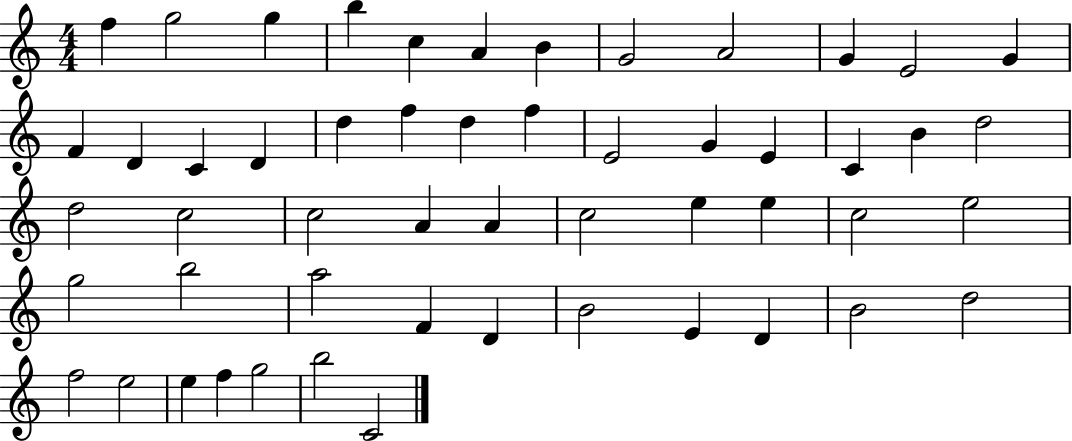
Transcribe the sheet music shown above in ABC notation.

X:1
T:
M:4/4
L:1/8
K:C
f2 g4 g2 | b2 c2 A2 B2 | G4 A4 | G2 E4 G2 |
F2 D2 C2 D2 | d2 f2 d2 f2 | E4 G2 E2 | C2 B2 d4 |
d4 c4 | c4 A2 A2 | c4 e2 e2 | c4 e4 |
g4 b4 | a4 F2 D2 | B4 E2 D2 | B4 d4 |
f4 e4 | e2 f2 g4 | b4 C4 |]